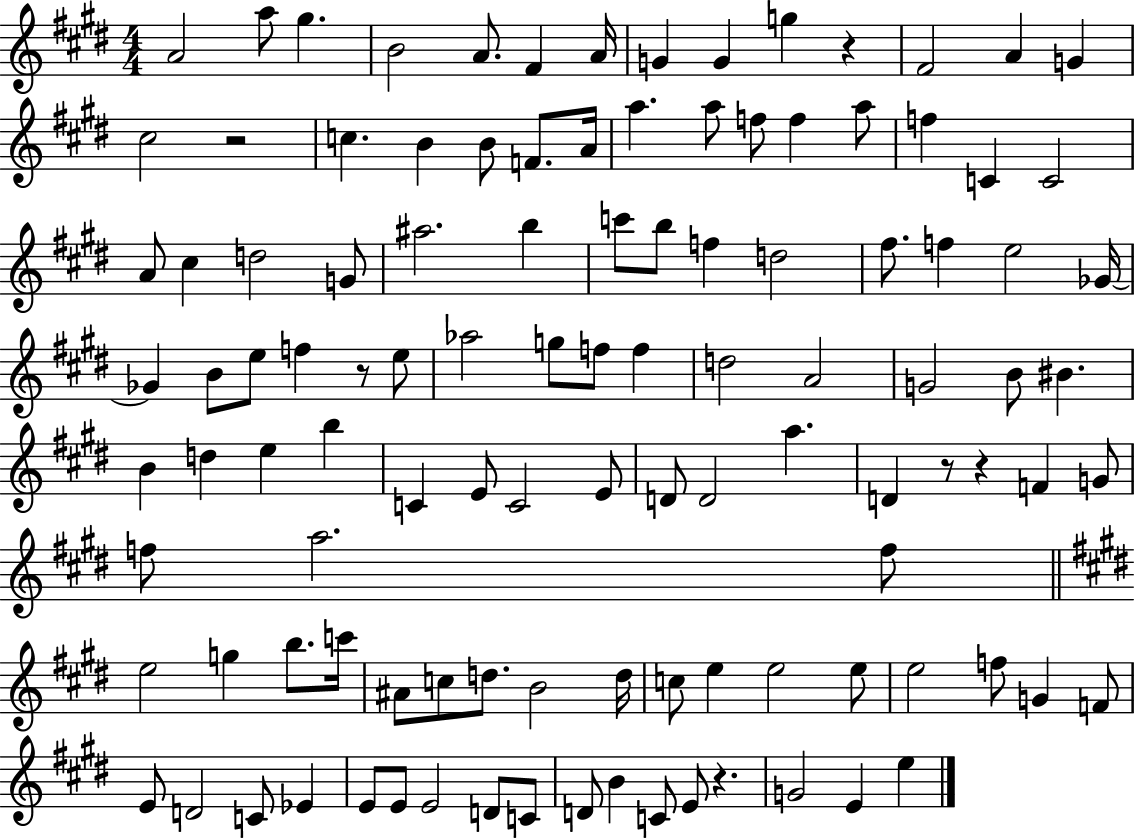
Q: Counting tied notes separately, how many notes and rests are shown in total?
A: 111